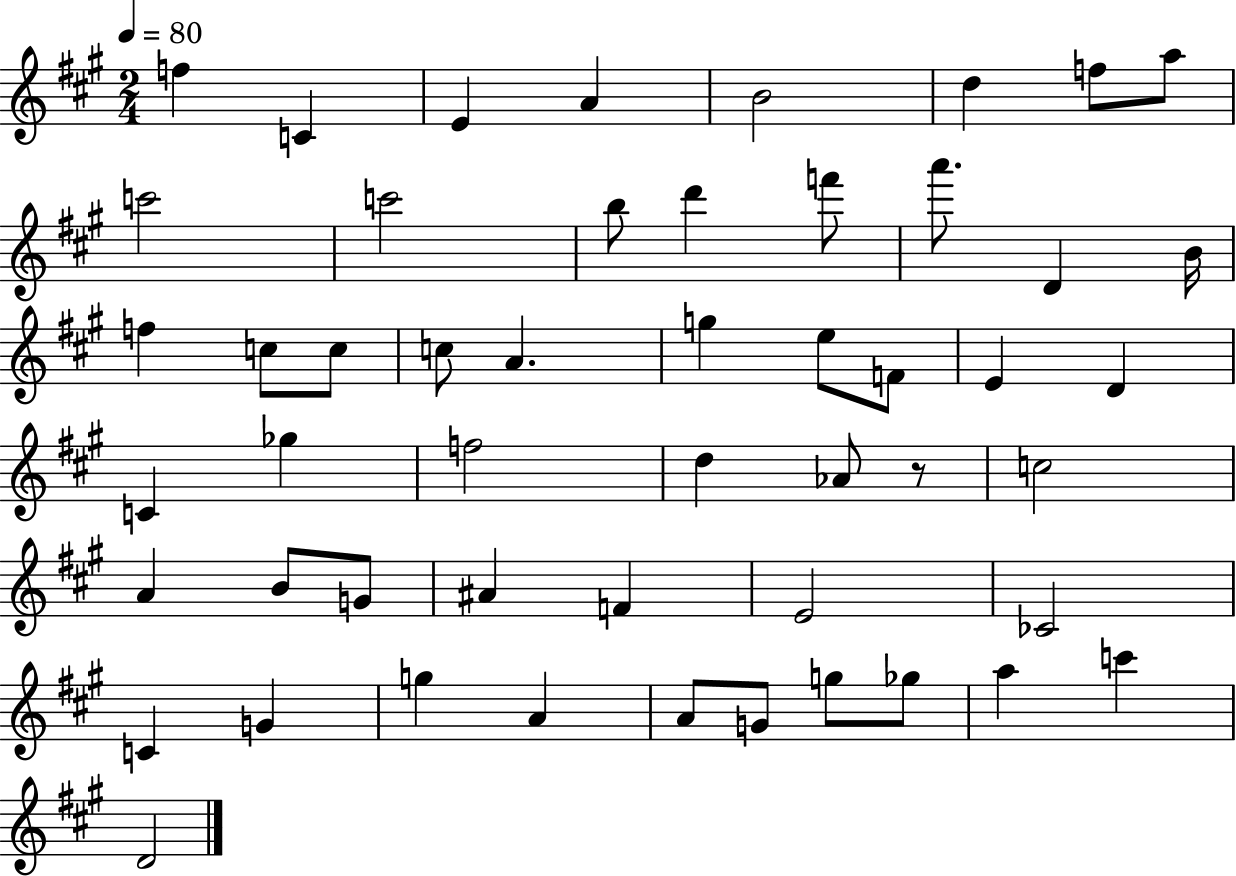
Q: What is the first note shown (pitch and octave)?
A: F5